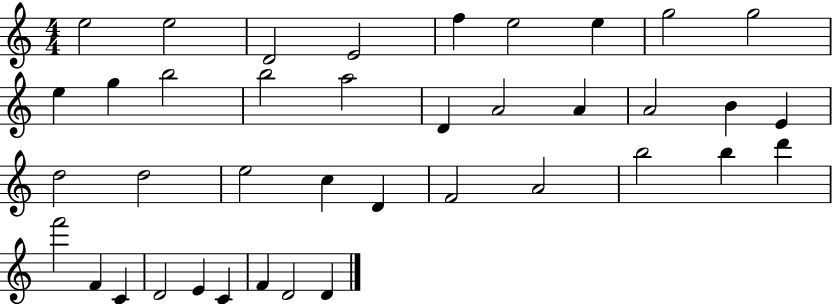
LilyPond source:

{
  \clef treble
  \numericTimeSignature
  \time 4/4
  \key c \major
  e''2 e''2 | d'2 e'2 | f''4 e''2 e''4 | g''2 g''2 | \break e''4 g''4 b''2 | b''2 a''2 | d'4 a'2 a'4 | a'2 b'4 e'4 | \break d''2 d''2 | e''2 c''4 d'4 | f'2 a'2 | b''2 b''4 d'''4 | \break f'''2 f'4 c'4 | d'2 e'4 c'4 | f'4 d'2 d'4 | \bar "|."
}